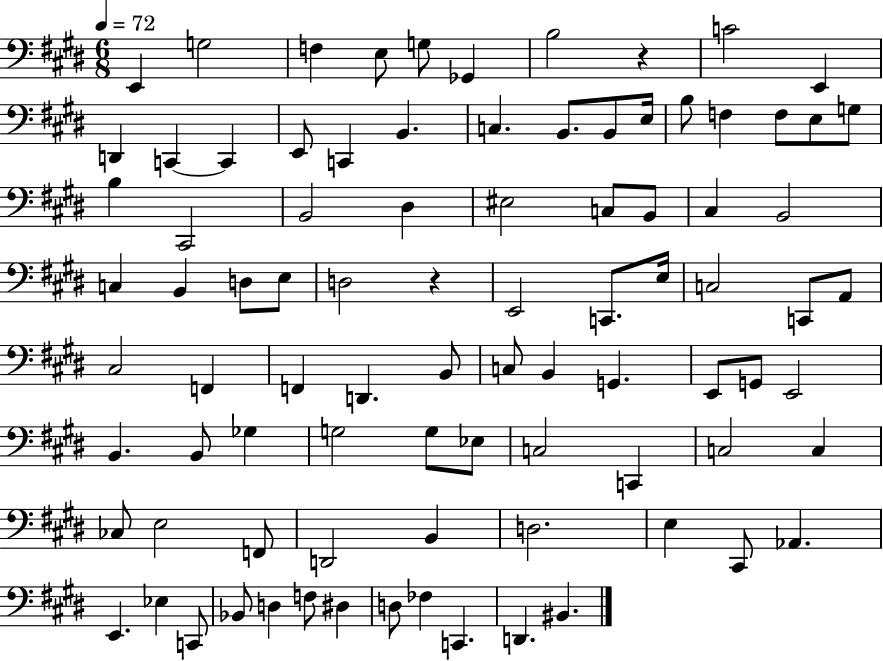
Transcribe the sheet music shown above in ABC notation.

X:1
T:
M:6/8
L:1/8
Q:1/4=72
K:E clef=bass
E,,2 =G,4 | =F,2 E, =G, _G,,2 | B,4 z2 | =C4 E,,2 |
=D,,2 =C,,2- =C,,2 | E,, =C,,2 B,,3 | =C,3 B,,3/2 B,, E,/2 | B, =F,2 =F, E, =G, |
B,2 C,,4 | B,,4 D,2 | ^E,4 =C, B,, | C,2 B,,4 |
=C,2 B,,2 =D, E, | =D,4 z2 | E,,4 =C,,3/2 E,/2 | =C,4 =C,, A,, |
C,4 =F,,2 | =F,,2 =D,,3 B,, | =C, B,,2 =G,,3 | E,, =G,, E,,4 |
B,,3 B,, _G,2 | =G,4 =G, _E, | =C,4 =C,,2 | =C,4 =C,2 |
_C, E,4 =F,, | =D,,4 B,,2 | =D,6 | E,2 C,, _A,,3 |
E,,3 _E,2 =C,, | _B,, =D,2 =F, ^D,2 | =D, _F,2 =C,,3 | =D,,3 ^B,,3 |]